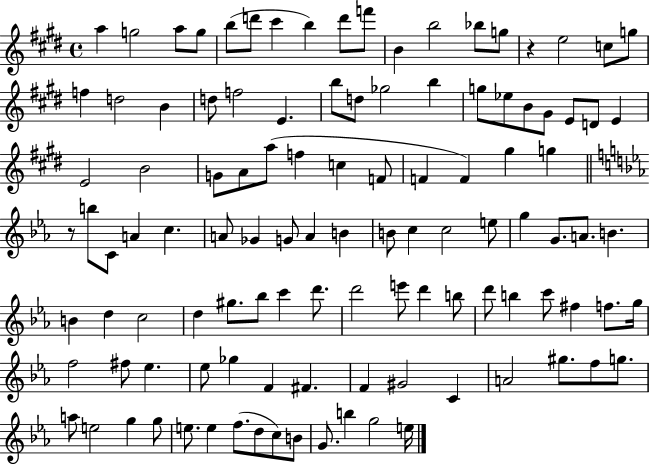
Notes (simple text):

A5/q G5/h A5/e G5/e B5/e D6/e C#6/q B5/q D6/e F6/e B4/q B5/h Bb5/e G5/e R/q E5/h C5/e G5/e F5/q D5/h B4/q D5/e F5/h E4/q. B5/e D5/e Gb5/h B5/q G5/e Eb5/e B4/e G#4/e E4/e D4/e E4/q E4/h B4/h G4/e A4/e A5/e F5/q C5/q F4/e F4/q F4/q G#5/q G5/q R/e B5/e C4/e A4/q C5/q. A4/e Gb4/q G4/e A4/q B4/q B4/e C5/q C5/h E5/e G5/q G4/e. A4/e. B4/q. B4/q D5/q C5/h D5/q G#5/e. Bb5/e C6/q D6/e. D6/h E6/e D6/q B5/e D6/e B5/q C6/e F#5/q F5/e. G5/s F5/h F#5/e Eb5/q. Eb5/e Gb5/q F4/q F#4/q. F4/q G#4/h C4/q A4/h G#5/e. F5/e G5/e. A5/e E5/h G5/q G5/e E5/e. E5/q F5/e. D5/e C5/e B4/e G4/e. B5/q G5/h E5/s